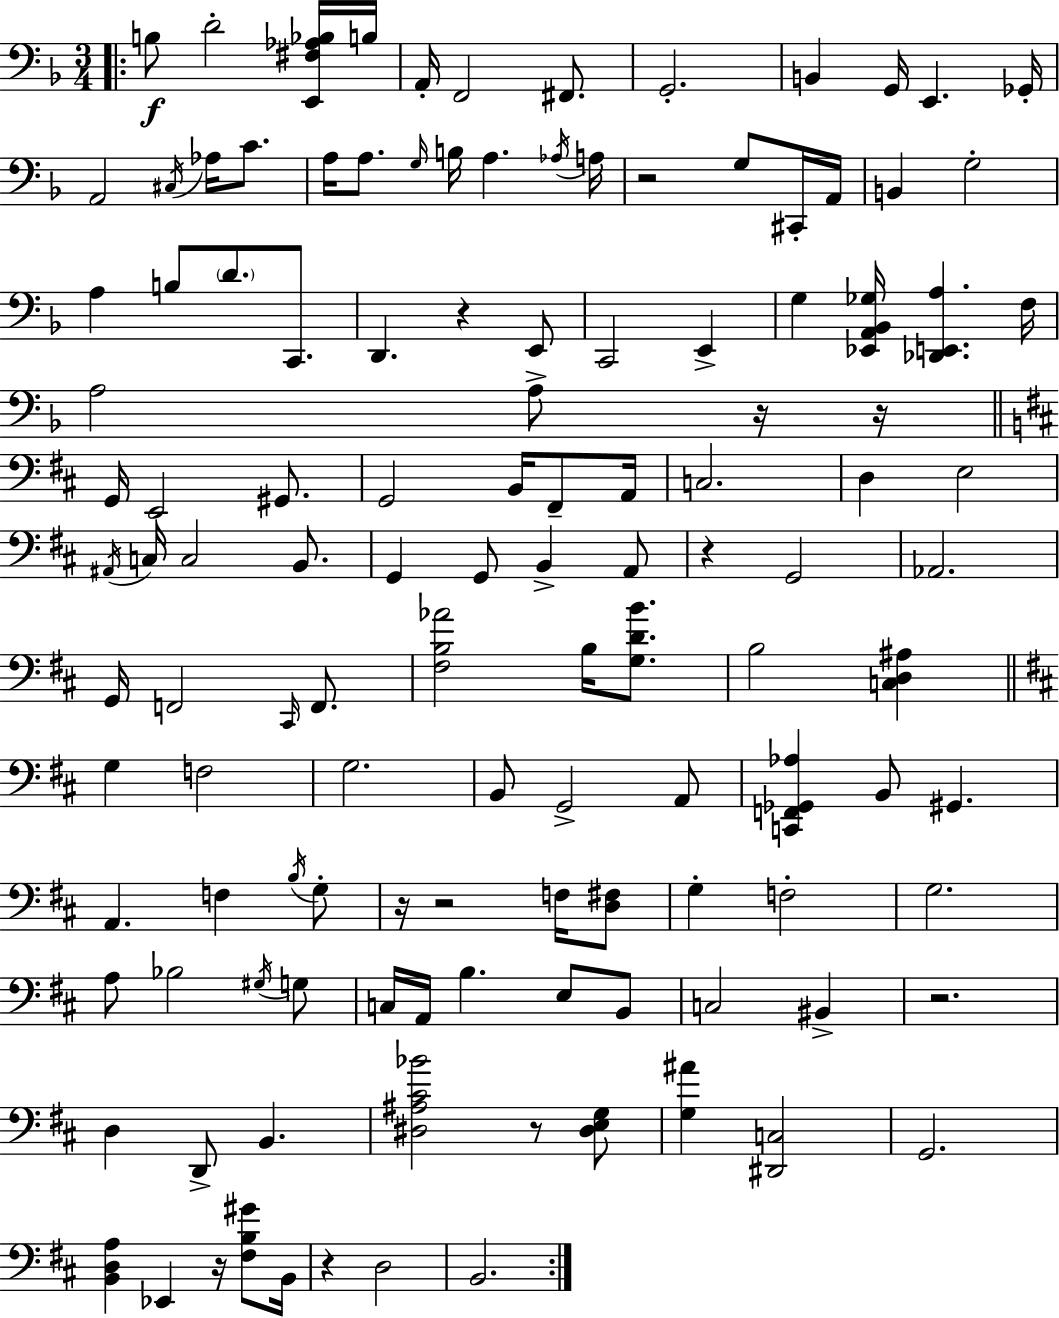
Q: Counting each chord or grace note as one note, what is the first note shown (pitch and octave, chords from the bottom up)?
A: B3